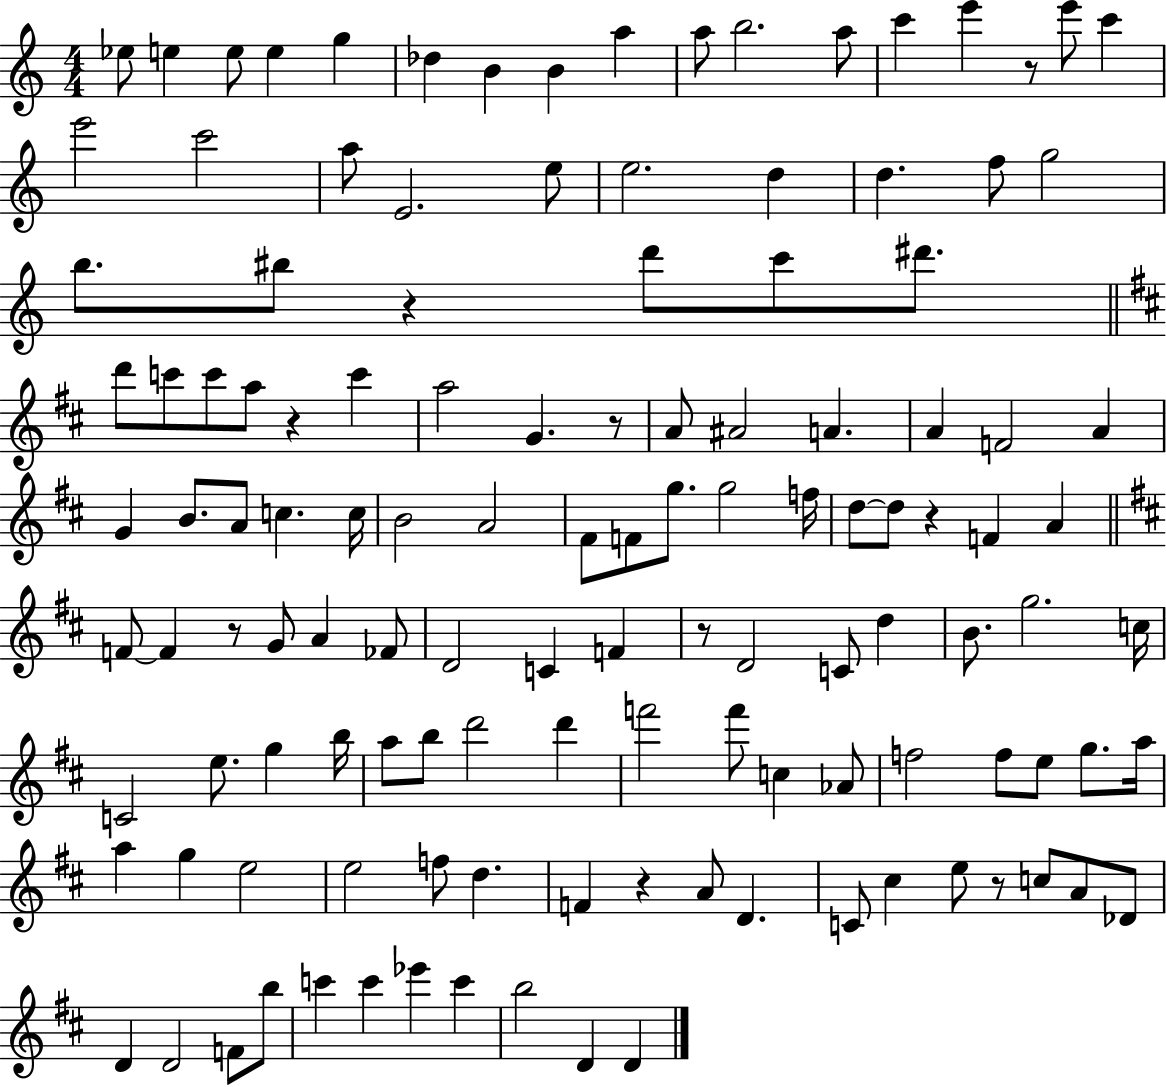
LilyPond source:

{
  \clef treble
  \numericTimeSignature
  \time 4/4
  \key c \major
  ees''8 e''4 e''8 e''4 g''4 | des''4 b'4 b'4 a''4 | a''8 b''2. a''8 | c'''4 e'''4 r8 e'''8 c'''4 | \break e'''2 c'''2 | a''8 e'2. e''8 | e''2. d''4 | d''4. f''8 g''2 | \break b''8. bis''8 r4 d'''8 c'''8 dis'''8. | \bar "||" \break \key b \minor d'''8 c'''8 c'''8 a''8 r4 c'''4 | a''2 g'4. r8 | a'8 ais'2 a'4. | a'4 f'2 a'4 | \break g'4 b'8. a'8 c''4. c''16 | b'2 a'2 | fis'8 f'8 g''8. g''2 f''16 | d''8~ d''8 r4 f'4 a'4 | \break \bar "||" \break \key d \major f'8~ f'4 r8 g'8 a'4 fes'8 | d'2 c'4 f'4 | r8 d'2 c'8 d''4 | b'8. g''2. c''16 | \break c'2 e''8. g''4 b''16 | a''8 b''8 d'''2 d'''4 | f'''2 f'''8 c''4 aes'8 | f''2 f''8 e''8 g''8. a''16 | \break a''4 g''4 e''2 | e''2 f''8 d''4. | f'4 r4 a'8 d'4. | c'8 cis''4 e''8 r8 c''8 a'8 des'8 | \break d'4 d'2 f'8 b''8 | c'''4 c'''4 ees'''4 c'''4 | b''2 d'4 d'4 | \bar "|."
}